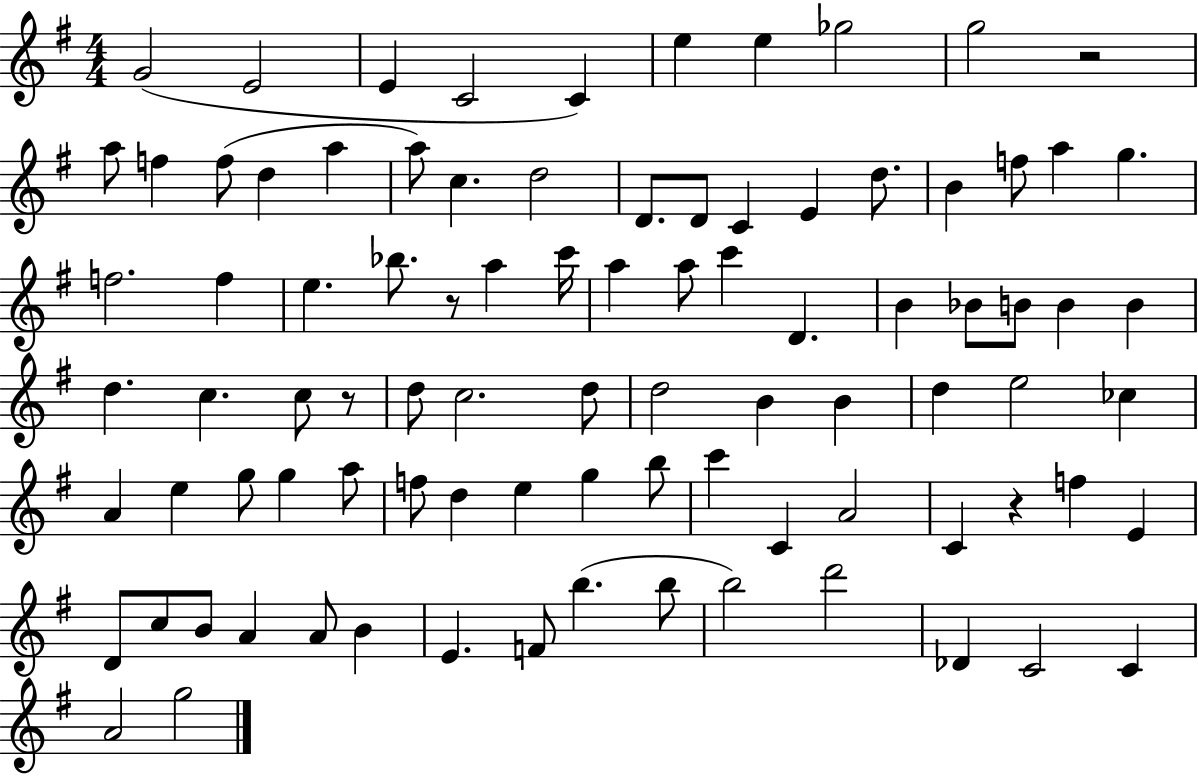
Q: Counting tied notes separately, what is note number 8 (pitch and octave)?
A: Gb5